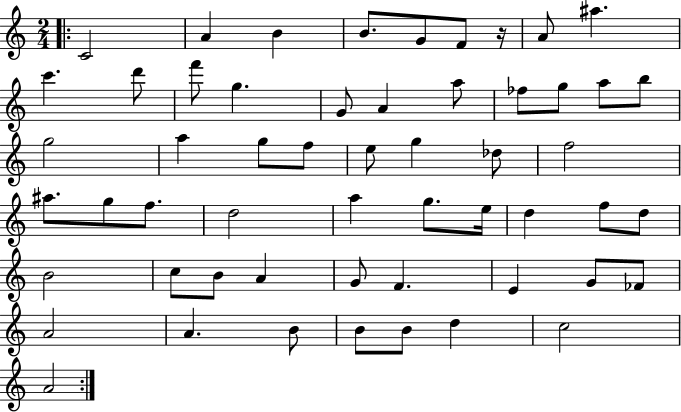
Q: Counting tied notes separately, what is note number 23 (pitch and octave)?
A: F5